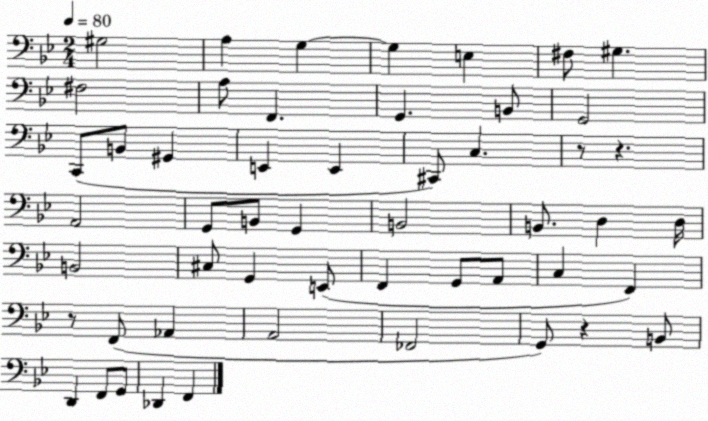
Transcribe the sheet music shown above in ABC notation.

X:1
T:
M:2/4
L:1/8
Q:1/4=80
K:Bb clef=bass
^G,4 | A,2 G,2- | G,2 =E,2 | ^F, ^G,3 |
^F,4 | A, F,,3 | G,,3 =B,, | G,,4 |
(C,, =B,, ^G,,2 | =E,,2 =E,,2 | ^C,,) =C,3 | z z3 |
A,,4 | G,, =B,, G,,2 | =B,,4 | =B,,3/2 D,2 D,/2 |
=B,,4 | ^C, G,,2 (=E,, | F,,2 G,, A,, | C,2 F,,2) |
z (F,, _A,,2 | A,,4 | _F,,4 | G,,) z2 =B,, |
D,,2 F,, G,, | _D,,2 F,,2 |]